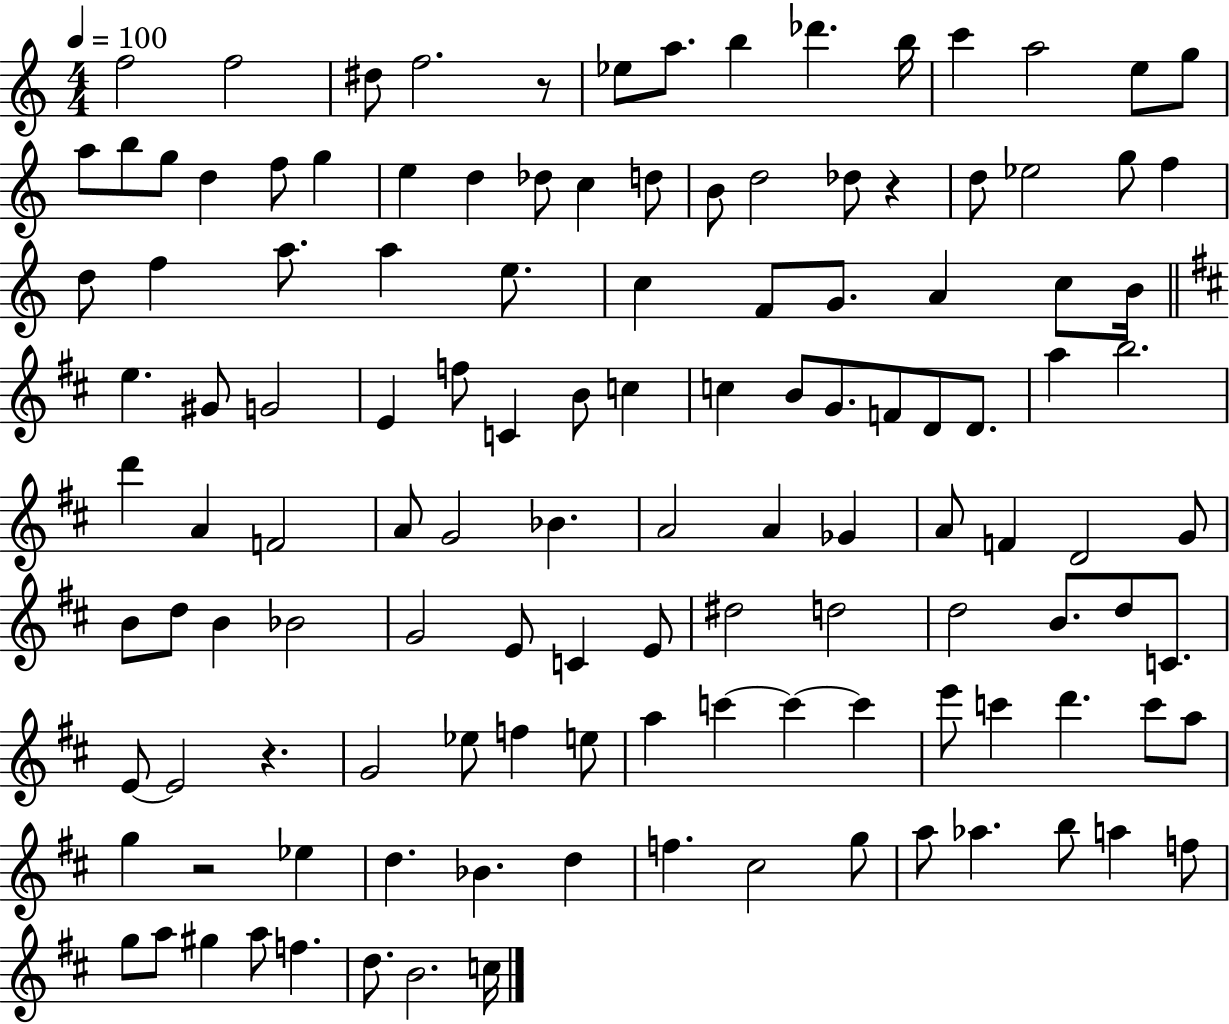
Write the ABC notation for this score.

X:1
T:
M:4/4
L:1/8
Q:1/4=100
K:C
f4 f4 | ^d f6 z | _e a3/2 b2 _d'3 b/2 | c'2 a4 e g |
a b g d2 f g2 | e2 d2 _d c2 =d | B d4 _d z2 | d _e4 g f2 |
d f2 a3/2 a2 e3/2 | c2 F G3/2 A2 c B/2 ||
K:Bm
e3 ^G =G4 | E2 =f =C2 B =c2 | =c2 B G3/2 =F D D3/2 | a2 b6 |
d'2 A2 =F4 | A G4 _B3 | A4 A2 _G2 | A =F2 D4 G |
B d B2 _B4 | G4 E =C2 E | ^d4 =d4 | d4 B3/2 d =C3/2 |
E- E4 z3 | G4 _e =f2 =e | a2 =c'2- =c'2- =c'2 | e' =c'2 d'3 =c' a |
g2 z4 _e2 | d3 _B3 d2 | =f3 c4 g | a _a3 b =a2 =f |
g a ^g2 a =f3 | d3/2 B6 =c/2 |]